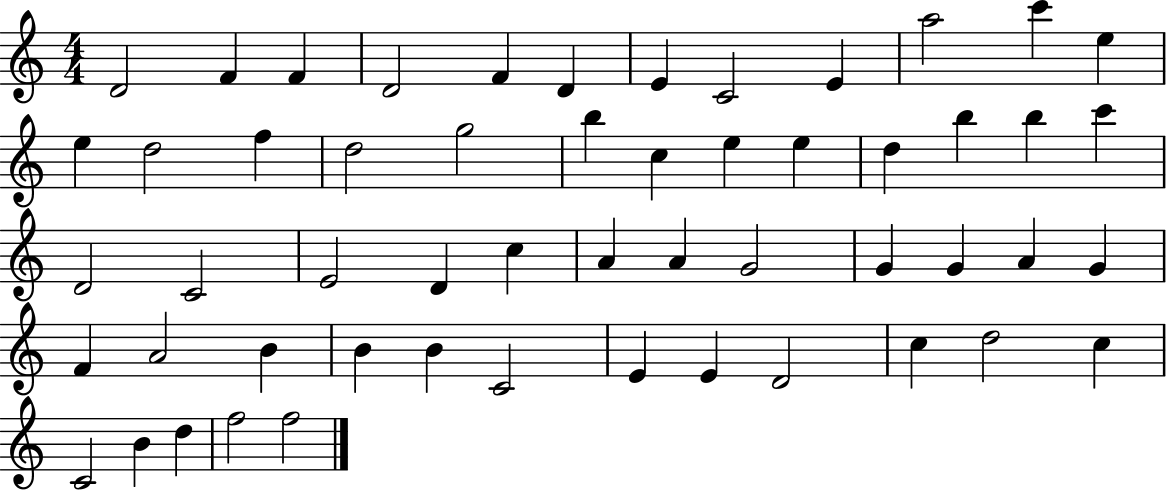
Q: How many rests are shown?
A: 0